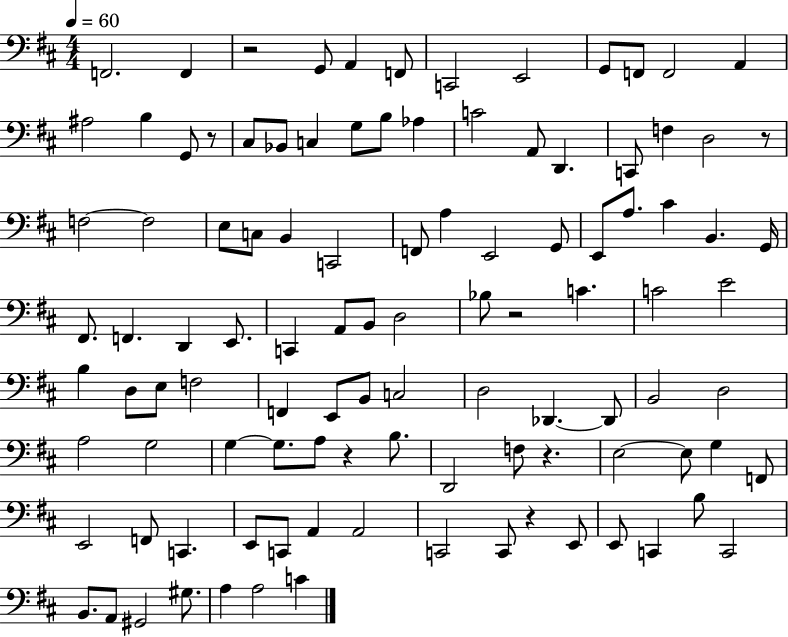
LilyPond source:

{
  \clef bass
  \numericTimeSignature
  \time 4/4
  \key d \major
  \tempo 4 = 60
  f,2. f,4 | r2 g,8 a,4 f,8 | c,2 e,2 | g,8 f,8 f,2 a,4 | \break ais2 b4 g,8 r8 | cis8 bes,8 c4 g8 b8 aes4 | c'2 a,8 d,4. | c,8 f4 d2 r8 | \break f2~ f2 | e8 c8 b,4 c,2 | f,8 a4 e,2 g,8 | e,8 a8. cis'4 b,4. g,16 | \break fis,8. f,4. d,4 e,8. | c,4 a,8 b,8 d2 | bes8 r2 c'4. | c'2 e'2 | \break b4 d8 e8 f2 | f,4 e,8 b,8 c2 | d2 des,4.~ des,8 | b,2 d2 | \break a2 g2 | g4~ g8. a8 r4 b8. | d,2 f8 r4. | e2~ e8 g4 f,8 | \break e,2 f,8 c,4. | e,8 c,8 a,4 a,2 | c,2 c,8 r4 e,8 | e,8 c,4 b8 c,2 | \break b,8. a,8 gis,2 gis8. | a4 a2 c'4 | \bar "|."
}